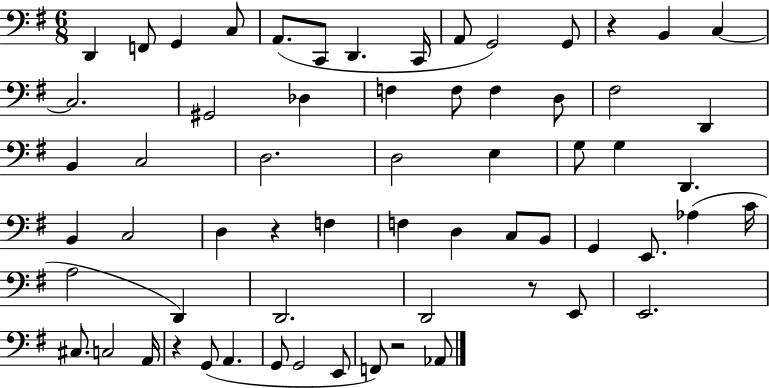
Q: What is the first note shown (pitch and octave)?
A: D2